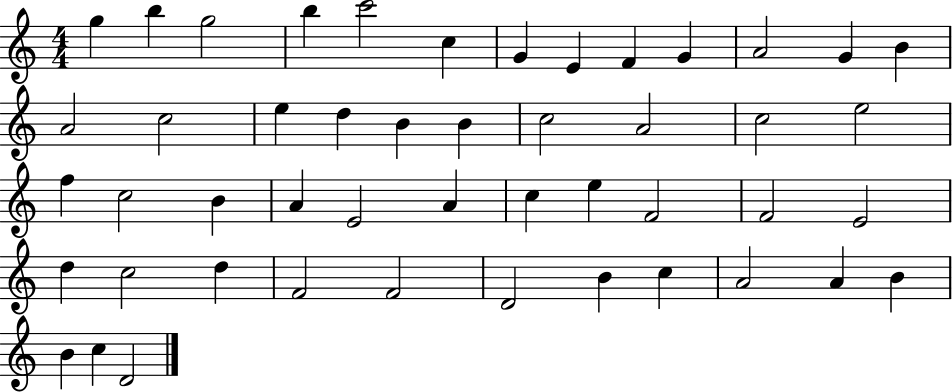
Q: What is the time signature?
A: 4/4